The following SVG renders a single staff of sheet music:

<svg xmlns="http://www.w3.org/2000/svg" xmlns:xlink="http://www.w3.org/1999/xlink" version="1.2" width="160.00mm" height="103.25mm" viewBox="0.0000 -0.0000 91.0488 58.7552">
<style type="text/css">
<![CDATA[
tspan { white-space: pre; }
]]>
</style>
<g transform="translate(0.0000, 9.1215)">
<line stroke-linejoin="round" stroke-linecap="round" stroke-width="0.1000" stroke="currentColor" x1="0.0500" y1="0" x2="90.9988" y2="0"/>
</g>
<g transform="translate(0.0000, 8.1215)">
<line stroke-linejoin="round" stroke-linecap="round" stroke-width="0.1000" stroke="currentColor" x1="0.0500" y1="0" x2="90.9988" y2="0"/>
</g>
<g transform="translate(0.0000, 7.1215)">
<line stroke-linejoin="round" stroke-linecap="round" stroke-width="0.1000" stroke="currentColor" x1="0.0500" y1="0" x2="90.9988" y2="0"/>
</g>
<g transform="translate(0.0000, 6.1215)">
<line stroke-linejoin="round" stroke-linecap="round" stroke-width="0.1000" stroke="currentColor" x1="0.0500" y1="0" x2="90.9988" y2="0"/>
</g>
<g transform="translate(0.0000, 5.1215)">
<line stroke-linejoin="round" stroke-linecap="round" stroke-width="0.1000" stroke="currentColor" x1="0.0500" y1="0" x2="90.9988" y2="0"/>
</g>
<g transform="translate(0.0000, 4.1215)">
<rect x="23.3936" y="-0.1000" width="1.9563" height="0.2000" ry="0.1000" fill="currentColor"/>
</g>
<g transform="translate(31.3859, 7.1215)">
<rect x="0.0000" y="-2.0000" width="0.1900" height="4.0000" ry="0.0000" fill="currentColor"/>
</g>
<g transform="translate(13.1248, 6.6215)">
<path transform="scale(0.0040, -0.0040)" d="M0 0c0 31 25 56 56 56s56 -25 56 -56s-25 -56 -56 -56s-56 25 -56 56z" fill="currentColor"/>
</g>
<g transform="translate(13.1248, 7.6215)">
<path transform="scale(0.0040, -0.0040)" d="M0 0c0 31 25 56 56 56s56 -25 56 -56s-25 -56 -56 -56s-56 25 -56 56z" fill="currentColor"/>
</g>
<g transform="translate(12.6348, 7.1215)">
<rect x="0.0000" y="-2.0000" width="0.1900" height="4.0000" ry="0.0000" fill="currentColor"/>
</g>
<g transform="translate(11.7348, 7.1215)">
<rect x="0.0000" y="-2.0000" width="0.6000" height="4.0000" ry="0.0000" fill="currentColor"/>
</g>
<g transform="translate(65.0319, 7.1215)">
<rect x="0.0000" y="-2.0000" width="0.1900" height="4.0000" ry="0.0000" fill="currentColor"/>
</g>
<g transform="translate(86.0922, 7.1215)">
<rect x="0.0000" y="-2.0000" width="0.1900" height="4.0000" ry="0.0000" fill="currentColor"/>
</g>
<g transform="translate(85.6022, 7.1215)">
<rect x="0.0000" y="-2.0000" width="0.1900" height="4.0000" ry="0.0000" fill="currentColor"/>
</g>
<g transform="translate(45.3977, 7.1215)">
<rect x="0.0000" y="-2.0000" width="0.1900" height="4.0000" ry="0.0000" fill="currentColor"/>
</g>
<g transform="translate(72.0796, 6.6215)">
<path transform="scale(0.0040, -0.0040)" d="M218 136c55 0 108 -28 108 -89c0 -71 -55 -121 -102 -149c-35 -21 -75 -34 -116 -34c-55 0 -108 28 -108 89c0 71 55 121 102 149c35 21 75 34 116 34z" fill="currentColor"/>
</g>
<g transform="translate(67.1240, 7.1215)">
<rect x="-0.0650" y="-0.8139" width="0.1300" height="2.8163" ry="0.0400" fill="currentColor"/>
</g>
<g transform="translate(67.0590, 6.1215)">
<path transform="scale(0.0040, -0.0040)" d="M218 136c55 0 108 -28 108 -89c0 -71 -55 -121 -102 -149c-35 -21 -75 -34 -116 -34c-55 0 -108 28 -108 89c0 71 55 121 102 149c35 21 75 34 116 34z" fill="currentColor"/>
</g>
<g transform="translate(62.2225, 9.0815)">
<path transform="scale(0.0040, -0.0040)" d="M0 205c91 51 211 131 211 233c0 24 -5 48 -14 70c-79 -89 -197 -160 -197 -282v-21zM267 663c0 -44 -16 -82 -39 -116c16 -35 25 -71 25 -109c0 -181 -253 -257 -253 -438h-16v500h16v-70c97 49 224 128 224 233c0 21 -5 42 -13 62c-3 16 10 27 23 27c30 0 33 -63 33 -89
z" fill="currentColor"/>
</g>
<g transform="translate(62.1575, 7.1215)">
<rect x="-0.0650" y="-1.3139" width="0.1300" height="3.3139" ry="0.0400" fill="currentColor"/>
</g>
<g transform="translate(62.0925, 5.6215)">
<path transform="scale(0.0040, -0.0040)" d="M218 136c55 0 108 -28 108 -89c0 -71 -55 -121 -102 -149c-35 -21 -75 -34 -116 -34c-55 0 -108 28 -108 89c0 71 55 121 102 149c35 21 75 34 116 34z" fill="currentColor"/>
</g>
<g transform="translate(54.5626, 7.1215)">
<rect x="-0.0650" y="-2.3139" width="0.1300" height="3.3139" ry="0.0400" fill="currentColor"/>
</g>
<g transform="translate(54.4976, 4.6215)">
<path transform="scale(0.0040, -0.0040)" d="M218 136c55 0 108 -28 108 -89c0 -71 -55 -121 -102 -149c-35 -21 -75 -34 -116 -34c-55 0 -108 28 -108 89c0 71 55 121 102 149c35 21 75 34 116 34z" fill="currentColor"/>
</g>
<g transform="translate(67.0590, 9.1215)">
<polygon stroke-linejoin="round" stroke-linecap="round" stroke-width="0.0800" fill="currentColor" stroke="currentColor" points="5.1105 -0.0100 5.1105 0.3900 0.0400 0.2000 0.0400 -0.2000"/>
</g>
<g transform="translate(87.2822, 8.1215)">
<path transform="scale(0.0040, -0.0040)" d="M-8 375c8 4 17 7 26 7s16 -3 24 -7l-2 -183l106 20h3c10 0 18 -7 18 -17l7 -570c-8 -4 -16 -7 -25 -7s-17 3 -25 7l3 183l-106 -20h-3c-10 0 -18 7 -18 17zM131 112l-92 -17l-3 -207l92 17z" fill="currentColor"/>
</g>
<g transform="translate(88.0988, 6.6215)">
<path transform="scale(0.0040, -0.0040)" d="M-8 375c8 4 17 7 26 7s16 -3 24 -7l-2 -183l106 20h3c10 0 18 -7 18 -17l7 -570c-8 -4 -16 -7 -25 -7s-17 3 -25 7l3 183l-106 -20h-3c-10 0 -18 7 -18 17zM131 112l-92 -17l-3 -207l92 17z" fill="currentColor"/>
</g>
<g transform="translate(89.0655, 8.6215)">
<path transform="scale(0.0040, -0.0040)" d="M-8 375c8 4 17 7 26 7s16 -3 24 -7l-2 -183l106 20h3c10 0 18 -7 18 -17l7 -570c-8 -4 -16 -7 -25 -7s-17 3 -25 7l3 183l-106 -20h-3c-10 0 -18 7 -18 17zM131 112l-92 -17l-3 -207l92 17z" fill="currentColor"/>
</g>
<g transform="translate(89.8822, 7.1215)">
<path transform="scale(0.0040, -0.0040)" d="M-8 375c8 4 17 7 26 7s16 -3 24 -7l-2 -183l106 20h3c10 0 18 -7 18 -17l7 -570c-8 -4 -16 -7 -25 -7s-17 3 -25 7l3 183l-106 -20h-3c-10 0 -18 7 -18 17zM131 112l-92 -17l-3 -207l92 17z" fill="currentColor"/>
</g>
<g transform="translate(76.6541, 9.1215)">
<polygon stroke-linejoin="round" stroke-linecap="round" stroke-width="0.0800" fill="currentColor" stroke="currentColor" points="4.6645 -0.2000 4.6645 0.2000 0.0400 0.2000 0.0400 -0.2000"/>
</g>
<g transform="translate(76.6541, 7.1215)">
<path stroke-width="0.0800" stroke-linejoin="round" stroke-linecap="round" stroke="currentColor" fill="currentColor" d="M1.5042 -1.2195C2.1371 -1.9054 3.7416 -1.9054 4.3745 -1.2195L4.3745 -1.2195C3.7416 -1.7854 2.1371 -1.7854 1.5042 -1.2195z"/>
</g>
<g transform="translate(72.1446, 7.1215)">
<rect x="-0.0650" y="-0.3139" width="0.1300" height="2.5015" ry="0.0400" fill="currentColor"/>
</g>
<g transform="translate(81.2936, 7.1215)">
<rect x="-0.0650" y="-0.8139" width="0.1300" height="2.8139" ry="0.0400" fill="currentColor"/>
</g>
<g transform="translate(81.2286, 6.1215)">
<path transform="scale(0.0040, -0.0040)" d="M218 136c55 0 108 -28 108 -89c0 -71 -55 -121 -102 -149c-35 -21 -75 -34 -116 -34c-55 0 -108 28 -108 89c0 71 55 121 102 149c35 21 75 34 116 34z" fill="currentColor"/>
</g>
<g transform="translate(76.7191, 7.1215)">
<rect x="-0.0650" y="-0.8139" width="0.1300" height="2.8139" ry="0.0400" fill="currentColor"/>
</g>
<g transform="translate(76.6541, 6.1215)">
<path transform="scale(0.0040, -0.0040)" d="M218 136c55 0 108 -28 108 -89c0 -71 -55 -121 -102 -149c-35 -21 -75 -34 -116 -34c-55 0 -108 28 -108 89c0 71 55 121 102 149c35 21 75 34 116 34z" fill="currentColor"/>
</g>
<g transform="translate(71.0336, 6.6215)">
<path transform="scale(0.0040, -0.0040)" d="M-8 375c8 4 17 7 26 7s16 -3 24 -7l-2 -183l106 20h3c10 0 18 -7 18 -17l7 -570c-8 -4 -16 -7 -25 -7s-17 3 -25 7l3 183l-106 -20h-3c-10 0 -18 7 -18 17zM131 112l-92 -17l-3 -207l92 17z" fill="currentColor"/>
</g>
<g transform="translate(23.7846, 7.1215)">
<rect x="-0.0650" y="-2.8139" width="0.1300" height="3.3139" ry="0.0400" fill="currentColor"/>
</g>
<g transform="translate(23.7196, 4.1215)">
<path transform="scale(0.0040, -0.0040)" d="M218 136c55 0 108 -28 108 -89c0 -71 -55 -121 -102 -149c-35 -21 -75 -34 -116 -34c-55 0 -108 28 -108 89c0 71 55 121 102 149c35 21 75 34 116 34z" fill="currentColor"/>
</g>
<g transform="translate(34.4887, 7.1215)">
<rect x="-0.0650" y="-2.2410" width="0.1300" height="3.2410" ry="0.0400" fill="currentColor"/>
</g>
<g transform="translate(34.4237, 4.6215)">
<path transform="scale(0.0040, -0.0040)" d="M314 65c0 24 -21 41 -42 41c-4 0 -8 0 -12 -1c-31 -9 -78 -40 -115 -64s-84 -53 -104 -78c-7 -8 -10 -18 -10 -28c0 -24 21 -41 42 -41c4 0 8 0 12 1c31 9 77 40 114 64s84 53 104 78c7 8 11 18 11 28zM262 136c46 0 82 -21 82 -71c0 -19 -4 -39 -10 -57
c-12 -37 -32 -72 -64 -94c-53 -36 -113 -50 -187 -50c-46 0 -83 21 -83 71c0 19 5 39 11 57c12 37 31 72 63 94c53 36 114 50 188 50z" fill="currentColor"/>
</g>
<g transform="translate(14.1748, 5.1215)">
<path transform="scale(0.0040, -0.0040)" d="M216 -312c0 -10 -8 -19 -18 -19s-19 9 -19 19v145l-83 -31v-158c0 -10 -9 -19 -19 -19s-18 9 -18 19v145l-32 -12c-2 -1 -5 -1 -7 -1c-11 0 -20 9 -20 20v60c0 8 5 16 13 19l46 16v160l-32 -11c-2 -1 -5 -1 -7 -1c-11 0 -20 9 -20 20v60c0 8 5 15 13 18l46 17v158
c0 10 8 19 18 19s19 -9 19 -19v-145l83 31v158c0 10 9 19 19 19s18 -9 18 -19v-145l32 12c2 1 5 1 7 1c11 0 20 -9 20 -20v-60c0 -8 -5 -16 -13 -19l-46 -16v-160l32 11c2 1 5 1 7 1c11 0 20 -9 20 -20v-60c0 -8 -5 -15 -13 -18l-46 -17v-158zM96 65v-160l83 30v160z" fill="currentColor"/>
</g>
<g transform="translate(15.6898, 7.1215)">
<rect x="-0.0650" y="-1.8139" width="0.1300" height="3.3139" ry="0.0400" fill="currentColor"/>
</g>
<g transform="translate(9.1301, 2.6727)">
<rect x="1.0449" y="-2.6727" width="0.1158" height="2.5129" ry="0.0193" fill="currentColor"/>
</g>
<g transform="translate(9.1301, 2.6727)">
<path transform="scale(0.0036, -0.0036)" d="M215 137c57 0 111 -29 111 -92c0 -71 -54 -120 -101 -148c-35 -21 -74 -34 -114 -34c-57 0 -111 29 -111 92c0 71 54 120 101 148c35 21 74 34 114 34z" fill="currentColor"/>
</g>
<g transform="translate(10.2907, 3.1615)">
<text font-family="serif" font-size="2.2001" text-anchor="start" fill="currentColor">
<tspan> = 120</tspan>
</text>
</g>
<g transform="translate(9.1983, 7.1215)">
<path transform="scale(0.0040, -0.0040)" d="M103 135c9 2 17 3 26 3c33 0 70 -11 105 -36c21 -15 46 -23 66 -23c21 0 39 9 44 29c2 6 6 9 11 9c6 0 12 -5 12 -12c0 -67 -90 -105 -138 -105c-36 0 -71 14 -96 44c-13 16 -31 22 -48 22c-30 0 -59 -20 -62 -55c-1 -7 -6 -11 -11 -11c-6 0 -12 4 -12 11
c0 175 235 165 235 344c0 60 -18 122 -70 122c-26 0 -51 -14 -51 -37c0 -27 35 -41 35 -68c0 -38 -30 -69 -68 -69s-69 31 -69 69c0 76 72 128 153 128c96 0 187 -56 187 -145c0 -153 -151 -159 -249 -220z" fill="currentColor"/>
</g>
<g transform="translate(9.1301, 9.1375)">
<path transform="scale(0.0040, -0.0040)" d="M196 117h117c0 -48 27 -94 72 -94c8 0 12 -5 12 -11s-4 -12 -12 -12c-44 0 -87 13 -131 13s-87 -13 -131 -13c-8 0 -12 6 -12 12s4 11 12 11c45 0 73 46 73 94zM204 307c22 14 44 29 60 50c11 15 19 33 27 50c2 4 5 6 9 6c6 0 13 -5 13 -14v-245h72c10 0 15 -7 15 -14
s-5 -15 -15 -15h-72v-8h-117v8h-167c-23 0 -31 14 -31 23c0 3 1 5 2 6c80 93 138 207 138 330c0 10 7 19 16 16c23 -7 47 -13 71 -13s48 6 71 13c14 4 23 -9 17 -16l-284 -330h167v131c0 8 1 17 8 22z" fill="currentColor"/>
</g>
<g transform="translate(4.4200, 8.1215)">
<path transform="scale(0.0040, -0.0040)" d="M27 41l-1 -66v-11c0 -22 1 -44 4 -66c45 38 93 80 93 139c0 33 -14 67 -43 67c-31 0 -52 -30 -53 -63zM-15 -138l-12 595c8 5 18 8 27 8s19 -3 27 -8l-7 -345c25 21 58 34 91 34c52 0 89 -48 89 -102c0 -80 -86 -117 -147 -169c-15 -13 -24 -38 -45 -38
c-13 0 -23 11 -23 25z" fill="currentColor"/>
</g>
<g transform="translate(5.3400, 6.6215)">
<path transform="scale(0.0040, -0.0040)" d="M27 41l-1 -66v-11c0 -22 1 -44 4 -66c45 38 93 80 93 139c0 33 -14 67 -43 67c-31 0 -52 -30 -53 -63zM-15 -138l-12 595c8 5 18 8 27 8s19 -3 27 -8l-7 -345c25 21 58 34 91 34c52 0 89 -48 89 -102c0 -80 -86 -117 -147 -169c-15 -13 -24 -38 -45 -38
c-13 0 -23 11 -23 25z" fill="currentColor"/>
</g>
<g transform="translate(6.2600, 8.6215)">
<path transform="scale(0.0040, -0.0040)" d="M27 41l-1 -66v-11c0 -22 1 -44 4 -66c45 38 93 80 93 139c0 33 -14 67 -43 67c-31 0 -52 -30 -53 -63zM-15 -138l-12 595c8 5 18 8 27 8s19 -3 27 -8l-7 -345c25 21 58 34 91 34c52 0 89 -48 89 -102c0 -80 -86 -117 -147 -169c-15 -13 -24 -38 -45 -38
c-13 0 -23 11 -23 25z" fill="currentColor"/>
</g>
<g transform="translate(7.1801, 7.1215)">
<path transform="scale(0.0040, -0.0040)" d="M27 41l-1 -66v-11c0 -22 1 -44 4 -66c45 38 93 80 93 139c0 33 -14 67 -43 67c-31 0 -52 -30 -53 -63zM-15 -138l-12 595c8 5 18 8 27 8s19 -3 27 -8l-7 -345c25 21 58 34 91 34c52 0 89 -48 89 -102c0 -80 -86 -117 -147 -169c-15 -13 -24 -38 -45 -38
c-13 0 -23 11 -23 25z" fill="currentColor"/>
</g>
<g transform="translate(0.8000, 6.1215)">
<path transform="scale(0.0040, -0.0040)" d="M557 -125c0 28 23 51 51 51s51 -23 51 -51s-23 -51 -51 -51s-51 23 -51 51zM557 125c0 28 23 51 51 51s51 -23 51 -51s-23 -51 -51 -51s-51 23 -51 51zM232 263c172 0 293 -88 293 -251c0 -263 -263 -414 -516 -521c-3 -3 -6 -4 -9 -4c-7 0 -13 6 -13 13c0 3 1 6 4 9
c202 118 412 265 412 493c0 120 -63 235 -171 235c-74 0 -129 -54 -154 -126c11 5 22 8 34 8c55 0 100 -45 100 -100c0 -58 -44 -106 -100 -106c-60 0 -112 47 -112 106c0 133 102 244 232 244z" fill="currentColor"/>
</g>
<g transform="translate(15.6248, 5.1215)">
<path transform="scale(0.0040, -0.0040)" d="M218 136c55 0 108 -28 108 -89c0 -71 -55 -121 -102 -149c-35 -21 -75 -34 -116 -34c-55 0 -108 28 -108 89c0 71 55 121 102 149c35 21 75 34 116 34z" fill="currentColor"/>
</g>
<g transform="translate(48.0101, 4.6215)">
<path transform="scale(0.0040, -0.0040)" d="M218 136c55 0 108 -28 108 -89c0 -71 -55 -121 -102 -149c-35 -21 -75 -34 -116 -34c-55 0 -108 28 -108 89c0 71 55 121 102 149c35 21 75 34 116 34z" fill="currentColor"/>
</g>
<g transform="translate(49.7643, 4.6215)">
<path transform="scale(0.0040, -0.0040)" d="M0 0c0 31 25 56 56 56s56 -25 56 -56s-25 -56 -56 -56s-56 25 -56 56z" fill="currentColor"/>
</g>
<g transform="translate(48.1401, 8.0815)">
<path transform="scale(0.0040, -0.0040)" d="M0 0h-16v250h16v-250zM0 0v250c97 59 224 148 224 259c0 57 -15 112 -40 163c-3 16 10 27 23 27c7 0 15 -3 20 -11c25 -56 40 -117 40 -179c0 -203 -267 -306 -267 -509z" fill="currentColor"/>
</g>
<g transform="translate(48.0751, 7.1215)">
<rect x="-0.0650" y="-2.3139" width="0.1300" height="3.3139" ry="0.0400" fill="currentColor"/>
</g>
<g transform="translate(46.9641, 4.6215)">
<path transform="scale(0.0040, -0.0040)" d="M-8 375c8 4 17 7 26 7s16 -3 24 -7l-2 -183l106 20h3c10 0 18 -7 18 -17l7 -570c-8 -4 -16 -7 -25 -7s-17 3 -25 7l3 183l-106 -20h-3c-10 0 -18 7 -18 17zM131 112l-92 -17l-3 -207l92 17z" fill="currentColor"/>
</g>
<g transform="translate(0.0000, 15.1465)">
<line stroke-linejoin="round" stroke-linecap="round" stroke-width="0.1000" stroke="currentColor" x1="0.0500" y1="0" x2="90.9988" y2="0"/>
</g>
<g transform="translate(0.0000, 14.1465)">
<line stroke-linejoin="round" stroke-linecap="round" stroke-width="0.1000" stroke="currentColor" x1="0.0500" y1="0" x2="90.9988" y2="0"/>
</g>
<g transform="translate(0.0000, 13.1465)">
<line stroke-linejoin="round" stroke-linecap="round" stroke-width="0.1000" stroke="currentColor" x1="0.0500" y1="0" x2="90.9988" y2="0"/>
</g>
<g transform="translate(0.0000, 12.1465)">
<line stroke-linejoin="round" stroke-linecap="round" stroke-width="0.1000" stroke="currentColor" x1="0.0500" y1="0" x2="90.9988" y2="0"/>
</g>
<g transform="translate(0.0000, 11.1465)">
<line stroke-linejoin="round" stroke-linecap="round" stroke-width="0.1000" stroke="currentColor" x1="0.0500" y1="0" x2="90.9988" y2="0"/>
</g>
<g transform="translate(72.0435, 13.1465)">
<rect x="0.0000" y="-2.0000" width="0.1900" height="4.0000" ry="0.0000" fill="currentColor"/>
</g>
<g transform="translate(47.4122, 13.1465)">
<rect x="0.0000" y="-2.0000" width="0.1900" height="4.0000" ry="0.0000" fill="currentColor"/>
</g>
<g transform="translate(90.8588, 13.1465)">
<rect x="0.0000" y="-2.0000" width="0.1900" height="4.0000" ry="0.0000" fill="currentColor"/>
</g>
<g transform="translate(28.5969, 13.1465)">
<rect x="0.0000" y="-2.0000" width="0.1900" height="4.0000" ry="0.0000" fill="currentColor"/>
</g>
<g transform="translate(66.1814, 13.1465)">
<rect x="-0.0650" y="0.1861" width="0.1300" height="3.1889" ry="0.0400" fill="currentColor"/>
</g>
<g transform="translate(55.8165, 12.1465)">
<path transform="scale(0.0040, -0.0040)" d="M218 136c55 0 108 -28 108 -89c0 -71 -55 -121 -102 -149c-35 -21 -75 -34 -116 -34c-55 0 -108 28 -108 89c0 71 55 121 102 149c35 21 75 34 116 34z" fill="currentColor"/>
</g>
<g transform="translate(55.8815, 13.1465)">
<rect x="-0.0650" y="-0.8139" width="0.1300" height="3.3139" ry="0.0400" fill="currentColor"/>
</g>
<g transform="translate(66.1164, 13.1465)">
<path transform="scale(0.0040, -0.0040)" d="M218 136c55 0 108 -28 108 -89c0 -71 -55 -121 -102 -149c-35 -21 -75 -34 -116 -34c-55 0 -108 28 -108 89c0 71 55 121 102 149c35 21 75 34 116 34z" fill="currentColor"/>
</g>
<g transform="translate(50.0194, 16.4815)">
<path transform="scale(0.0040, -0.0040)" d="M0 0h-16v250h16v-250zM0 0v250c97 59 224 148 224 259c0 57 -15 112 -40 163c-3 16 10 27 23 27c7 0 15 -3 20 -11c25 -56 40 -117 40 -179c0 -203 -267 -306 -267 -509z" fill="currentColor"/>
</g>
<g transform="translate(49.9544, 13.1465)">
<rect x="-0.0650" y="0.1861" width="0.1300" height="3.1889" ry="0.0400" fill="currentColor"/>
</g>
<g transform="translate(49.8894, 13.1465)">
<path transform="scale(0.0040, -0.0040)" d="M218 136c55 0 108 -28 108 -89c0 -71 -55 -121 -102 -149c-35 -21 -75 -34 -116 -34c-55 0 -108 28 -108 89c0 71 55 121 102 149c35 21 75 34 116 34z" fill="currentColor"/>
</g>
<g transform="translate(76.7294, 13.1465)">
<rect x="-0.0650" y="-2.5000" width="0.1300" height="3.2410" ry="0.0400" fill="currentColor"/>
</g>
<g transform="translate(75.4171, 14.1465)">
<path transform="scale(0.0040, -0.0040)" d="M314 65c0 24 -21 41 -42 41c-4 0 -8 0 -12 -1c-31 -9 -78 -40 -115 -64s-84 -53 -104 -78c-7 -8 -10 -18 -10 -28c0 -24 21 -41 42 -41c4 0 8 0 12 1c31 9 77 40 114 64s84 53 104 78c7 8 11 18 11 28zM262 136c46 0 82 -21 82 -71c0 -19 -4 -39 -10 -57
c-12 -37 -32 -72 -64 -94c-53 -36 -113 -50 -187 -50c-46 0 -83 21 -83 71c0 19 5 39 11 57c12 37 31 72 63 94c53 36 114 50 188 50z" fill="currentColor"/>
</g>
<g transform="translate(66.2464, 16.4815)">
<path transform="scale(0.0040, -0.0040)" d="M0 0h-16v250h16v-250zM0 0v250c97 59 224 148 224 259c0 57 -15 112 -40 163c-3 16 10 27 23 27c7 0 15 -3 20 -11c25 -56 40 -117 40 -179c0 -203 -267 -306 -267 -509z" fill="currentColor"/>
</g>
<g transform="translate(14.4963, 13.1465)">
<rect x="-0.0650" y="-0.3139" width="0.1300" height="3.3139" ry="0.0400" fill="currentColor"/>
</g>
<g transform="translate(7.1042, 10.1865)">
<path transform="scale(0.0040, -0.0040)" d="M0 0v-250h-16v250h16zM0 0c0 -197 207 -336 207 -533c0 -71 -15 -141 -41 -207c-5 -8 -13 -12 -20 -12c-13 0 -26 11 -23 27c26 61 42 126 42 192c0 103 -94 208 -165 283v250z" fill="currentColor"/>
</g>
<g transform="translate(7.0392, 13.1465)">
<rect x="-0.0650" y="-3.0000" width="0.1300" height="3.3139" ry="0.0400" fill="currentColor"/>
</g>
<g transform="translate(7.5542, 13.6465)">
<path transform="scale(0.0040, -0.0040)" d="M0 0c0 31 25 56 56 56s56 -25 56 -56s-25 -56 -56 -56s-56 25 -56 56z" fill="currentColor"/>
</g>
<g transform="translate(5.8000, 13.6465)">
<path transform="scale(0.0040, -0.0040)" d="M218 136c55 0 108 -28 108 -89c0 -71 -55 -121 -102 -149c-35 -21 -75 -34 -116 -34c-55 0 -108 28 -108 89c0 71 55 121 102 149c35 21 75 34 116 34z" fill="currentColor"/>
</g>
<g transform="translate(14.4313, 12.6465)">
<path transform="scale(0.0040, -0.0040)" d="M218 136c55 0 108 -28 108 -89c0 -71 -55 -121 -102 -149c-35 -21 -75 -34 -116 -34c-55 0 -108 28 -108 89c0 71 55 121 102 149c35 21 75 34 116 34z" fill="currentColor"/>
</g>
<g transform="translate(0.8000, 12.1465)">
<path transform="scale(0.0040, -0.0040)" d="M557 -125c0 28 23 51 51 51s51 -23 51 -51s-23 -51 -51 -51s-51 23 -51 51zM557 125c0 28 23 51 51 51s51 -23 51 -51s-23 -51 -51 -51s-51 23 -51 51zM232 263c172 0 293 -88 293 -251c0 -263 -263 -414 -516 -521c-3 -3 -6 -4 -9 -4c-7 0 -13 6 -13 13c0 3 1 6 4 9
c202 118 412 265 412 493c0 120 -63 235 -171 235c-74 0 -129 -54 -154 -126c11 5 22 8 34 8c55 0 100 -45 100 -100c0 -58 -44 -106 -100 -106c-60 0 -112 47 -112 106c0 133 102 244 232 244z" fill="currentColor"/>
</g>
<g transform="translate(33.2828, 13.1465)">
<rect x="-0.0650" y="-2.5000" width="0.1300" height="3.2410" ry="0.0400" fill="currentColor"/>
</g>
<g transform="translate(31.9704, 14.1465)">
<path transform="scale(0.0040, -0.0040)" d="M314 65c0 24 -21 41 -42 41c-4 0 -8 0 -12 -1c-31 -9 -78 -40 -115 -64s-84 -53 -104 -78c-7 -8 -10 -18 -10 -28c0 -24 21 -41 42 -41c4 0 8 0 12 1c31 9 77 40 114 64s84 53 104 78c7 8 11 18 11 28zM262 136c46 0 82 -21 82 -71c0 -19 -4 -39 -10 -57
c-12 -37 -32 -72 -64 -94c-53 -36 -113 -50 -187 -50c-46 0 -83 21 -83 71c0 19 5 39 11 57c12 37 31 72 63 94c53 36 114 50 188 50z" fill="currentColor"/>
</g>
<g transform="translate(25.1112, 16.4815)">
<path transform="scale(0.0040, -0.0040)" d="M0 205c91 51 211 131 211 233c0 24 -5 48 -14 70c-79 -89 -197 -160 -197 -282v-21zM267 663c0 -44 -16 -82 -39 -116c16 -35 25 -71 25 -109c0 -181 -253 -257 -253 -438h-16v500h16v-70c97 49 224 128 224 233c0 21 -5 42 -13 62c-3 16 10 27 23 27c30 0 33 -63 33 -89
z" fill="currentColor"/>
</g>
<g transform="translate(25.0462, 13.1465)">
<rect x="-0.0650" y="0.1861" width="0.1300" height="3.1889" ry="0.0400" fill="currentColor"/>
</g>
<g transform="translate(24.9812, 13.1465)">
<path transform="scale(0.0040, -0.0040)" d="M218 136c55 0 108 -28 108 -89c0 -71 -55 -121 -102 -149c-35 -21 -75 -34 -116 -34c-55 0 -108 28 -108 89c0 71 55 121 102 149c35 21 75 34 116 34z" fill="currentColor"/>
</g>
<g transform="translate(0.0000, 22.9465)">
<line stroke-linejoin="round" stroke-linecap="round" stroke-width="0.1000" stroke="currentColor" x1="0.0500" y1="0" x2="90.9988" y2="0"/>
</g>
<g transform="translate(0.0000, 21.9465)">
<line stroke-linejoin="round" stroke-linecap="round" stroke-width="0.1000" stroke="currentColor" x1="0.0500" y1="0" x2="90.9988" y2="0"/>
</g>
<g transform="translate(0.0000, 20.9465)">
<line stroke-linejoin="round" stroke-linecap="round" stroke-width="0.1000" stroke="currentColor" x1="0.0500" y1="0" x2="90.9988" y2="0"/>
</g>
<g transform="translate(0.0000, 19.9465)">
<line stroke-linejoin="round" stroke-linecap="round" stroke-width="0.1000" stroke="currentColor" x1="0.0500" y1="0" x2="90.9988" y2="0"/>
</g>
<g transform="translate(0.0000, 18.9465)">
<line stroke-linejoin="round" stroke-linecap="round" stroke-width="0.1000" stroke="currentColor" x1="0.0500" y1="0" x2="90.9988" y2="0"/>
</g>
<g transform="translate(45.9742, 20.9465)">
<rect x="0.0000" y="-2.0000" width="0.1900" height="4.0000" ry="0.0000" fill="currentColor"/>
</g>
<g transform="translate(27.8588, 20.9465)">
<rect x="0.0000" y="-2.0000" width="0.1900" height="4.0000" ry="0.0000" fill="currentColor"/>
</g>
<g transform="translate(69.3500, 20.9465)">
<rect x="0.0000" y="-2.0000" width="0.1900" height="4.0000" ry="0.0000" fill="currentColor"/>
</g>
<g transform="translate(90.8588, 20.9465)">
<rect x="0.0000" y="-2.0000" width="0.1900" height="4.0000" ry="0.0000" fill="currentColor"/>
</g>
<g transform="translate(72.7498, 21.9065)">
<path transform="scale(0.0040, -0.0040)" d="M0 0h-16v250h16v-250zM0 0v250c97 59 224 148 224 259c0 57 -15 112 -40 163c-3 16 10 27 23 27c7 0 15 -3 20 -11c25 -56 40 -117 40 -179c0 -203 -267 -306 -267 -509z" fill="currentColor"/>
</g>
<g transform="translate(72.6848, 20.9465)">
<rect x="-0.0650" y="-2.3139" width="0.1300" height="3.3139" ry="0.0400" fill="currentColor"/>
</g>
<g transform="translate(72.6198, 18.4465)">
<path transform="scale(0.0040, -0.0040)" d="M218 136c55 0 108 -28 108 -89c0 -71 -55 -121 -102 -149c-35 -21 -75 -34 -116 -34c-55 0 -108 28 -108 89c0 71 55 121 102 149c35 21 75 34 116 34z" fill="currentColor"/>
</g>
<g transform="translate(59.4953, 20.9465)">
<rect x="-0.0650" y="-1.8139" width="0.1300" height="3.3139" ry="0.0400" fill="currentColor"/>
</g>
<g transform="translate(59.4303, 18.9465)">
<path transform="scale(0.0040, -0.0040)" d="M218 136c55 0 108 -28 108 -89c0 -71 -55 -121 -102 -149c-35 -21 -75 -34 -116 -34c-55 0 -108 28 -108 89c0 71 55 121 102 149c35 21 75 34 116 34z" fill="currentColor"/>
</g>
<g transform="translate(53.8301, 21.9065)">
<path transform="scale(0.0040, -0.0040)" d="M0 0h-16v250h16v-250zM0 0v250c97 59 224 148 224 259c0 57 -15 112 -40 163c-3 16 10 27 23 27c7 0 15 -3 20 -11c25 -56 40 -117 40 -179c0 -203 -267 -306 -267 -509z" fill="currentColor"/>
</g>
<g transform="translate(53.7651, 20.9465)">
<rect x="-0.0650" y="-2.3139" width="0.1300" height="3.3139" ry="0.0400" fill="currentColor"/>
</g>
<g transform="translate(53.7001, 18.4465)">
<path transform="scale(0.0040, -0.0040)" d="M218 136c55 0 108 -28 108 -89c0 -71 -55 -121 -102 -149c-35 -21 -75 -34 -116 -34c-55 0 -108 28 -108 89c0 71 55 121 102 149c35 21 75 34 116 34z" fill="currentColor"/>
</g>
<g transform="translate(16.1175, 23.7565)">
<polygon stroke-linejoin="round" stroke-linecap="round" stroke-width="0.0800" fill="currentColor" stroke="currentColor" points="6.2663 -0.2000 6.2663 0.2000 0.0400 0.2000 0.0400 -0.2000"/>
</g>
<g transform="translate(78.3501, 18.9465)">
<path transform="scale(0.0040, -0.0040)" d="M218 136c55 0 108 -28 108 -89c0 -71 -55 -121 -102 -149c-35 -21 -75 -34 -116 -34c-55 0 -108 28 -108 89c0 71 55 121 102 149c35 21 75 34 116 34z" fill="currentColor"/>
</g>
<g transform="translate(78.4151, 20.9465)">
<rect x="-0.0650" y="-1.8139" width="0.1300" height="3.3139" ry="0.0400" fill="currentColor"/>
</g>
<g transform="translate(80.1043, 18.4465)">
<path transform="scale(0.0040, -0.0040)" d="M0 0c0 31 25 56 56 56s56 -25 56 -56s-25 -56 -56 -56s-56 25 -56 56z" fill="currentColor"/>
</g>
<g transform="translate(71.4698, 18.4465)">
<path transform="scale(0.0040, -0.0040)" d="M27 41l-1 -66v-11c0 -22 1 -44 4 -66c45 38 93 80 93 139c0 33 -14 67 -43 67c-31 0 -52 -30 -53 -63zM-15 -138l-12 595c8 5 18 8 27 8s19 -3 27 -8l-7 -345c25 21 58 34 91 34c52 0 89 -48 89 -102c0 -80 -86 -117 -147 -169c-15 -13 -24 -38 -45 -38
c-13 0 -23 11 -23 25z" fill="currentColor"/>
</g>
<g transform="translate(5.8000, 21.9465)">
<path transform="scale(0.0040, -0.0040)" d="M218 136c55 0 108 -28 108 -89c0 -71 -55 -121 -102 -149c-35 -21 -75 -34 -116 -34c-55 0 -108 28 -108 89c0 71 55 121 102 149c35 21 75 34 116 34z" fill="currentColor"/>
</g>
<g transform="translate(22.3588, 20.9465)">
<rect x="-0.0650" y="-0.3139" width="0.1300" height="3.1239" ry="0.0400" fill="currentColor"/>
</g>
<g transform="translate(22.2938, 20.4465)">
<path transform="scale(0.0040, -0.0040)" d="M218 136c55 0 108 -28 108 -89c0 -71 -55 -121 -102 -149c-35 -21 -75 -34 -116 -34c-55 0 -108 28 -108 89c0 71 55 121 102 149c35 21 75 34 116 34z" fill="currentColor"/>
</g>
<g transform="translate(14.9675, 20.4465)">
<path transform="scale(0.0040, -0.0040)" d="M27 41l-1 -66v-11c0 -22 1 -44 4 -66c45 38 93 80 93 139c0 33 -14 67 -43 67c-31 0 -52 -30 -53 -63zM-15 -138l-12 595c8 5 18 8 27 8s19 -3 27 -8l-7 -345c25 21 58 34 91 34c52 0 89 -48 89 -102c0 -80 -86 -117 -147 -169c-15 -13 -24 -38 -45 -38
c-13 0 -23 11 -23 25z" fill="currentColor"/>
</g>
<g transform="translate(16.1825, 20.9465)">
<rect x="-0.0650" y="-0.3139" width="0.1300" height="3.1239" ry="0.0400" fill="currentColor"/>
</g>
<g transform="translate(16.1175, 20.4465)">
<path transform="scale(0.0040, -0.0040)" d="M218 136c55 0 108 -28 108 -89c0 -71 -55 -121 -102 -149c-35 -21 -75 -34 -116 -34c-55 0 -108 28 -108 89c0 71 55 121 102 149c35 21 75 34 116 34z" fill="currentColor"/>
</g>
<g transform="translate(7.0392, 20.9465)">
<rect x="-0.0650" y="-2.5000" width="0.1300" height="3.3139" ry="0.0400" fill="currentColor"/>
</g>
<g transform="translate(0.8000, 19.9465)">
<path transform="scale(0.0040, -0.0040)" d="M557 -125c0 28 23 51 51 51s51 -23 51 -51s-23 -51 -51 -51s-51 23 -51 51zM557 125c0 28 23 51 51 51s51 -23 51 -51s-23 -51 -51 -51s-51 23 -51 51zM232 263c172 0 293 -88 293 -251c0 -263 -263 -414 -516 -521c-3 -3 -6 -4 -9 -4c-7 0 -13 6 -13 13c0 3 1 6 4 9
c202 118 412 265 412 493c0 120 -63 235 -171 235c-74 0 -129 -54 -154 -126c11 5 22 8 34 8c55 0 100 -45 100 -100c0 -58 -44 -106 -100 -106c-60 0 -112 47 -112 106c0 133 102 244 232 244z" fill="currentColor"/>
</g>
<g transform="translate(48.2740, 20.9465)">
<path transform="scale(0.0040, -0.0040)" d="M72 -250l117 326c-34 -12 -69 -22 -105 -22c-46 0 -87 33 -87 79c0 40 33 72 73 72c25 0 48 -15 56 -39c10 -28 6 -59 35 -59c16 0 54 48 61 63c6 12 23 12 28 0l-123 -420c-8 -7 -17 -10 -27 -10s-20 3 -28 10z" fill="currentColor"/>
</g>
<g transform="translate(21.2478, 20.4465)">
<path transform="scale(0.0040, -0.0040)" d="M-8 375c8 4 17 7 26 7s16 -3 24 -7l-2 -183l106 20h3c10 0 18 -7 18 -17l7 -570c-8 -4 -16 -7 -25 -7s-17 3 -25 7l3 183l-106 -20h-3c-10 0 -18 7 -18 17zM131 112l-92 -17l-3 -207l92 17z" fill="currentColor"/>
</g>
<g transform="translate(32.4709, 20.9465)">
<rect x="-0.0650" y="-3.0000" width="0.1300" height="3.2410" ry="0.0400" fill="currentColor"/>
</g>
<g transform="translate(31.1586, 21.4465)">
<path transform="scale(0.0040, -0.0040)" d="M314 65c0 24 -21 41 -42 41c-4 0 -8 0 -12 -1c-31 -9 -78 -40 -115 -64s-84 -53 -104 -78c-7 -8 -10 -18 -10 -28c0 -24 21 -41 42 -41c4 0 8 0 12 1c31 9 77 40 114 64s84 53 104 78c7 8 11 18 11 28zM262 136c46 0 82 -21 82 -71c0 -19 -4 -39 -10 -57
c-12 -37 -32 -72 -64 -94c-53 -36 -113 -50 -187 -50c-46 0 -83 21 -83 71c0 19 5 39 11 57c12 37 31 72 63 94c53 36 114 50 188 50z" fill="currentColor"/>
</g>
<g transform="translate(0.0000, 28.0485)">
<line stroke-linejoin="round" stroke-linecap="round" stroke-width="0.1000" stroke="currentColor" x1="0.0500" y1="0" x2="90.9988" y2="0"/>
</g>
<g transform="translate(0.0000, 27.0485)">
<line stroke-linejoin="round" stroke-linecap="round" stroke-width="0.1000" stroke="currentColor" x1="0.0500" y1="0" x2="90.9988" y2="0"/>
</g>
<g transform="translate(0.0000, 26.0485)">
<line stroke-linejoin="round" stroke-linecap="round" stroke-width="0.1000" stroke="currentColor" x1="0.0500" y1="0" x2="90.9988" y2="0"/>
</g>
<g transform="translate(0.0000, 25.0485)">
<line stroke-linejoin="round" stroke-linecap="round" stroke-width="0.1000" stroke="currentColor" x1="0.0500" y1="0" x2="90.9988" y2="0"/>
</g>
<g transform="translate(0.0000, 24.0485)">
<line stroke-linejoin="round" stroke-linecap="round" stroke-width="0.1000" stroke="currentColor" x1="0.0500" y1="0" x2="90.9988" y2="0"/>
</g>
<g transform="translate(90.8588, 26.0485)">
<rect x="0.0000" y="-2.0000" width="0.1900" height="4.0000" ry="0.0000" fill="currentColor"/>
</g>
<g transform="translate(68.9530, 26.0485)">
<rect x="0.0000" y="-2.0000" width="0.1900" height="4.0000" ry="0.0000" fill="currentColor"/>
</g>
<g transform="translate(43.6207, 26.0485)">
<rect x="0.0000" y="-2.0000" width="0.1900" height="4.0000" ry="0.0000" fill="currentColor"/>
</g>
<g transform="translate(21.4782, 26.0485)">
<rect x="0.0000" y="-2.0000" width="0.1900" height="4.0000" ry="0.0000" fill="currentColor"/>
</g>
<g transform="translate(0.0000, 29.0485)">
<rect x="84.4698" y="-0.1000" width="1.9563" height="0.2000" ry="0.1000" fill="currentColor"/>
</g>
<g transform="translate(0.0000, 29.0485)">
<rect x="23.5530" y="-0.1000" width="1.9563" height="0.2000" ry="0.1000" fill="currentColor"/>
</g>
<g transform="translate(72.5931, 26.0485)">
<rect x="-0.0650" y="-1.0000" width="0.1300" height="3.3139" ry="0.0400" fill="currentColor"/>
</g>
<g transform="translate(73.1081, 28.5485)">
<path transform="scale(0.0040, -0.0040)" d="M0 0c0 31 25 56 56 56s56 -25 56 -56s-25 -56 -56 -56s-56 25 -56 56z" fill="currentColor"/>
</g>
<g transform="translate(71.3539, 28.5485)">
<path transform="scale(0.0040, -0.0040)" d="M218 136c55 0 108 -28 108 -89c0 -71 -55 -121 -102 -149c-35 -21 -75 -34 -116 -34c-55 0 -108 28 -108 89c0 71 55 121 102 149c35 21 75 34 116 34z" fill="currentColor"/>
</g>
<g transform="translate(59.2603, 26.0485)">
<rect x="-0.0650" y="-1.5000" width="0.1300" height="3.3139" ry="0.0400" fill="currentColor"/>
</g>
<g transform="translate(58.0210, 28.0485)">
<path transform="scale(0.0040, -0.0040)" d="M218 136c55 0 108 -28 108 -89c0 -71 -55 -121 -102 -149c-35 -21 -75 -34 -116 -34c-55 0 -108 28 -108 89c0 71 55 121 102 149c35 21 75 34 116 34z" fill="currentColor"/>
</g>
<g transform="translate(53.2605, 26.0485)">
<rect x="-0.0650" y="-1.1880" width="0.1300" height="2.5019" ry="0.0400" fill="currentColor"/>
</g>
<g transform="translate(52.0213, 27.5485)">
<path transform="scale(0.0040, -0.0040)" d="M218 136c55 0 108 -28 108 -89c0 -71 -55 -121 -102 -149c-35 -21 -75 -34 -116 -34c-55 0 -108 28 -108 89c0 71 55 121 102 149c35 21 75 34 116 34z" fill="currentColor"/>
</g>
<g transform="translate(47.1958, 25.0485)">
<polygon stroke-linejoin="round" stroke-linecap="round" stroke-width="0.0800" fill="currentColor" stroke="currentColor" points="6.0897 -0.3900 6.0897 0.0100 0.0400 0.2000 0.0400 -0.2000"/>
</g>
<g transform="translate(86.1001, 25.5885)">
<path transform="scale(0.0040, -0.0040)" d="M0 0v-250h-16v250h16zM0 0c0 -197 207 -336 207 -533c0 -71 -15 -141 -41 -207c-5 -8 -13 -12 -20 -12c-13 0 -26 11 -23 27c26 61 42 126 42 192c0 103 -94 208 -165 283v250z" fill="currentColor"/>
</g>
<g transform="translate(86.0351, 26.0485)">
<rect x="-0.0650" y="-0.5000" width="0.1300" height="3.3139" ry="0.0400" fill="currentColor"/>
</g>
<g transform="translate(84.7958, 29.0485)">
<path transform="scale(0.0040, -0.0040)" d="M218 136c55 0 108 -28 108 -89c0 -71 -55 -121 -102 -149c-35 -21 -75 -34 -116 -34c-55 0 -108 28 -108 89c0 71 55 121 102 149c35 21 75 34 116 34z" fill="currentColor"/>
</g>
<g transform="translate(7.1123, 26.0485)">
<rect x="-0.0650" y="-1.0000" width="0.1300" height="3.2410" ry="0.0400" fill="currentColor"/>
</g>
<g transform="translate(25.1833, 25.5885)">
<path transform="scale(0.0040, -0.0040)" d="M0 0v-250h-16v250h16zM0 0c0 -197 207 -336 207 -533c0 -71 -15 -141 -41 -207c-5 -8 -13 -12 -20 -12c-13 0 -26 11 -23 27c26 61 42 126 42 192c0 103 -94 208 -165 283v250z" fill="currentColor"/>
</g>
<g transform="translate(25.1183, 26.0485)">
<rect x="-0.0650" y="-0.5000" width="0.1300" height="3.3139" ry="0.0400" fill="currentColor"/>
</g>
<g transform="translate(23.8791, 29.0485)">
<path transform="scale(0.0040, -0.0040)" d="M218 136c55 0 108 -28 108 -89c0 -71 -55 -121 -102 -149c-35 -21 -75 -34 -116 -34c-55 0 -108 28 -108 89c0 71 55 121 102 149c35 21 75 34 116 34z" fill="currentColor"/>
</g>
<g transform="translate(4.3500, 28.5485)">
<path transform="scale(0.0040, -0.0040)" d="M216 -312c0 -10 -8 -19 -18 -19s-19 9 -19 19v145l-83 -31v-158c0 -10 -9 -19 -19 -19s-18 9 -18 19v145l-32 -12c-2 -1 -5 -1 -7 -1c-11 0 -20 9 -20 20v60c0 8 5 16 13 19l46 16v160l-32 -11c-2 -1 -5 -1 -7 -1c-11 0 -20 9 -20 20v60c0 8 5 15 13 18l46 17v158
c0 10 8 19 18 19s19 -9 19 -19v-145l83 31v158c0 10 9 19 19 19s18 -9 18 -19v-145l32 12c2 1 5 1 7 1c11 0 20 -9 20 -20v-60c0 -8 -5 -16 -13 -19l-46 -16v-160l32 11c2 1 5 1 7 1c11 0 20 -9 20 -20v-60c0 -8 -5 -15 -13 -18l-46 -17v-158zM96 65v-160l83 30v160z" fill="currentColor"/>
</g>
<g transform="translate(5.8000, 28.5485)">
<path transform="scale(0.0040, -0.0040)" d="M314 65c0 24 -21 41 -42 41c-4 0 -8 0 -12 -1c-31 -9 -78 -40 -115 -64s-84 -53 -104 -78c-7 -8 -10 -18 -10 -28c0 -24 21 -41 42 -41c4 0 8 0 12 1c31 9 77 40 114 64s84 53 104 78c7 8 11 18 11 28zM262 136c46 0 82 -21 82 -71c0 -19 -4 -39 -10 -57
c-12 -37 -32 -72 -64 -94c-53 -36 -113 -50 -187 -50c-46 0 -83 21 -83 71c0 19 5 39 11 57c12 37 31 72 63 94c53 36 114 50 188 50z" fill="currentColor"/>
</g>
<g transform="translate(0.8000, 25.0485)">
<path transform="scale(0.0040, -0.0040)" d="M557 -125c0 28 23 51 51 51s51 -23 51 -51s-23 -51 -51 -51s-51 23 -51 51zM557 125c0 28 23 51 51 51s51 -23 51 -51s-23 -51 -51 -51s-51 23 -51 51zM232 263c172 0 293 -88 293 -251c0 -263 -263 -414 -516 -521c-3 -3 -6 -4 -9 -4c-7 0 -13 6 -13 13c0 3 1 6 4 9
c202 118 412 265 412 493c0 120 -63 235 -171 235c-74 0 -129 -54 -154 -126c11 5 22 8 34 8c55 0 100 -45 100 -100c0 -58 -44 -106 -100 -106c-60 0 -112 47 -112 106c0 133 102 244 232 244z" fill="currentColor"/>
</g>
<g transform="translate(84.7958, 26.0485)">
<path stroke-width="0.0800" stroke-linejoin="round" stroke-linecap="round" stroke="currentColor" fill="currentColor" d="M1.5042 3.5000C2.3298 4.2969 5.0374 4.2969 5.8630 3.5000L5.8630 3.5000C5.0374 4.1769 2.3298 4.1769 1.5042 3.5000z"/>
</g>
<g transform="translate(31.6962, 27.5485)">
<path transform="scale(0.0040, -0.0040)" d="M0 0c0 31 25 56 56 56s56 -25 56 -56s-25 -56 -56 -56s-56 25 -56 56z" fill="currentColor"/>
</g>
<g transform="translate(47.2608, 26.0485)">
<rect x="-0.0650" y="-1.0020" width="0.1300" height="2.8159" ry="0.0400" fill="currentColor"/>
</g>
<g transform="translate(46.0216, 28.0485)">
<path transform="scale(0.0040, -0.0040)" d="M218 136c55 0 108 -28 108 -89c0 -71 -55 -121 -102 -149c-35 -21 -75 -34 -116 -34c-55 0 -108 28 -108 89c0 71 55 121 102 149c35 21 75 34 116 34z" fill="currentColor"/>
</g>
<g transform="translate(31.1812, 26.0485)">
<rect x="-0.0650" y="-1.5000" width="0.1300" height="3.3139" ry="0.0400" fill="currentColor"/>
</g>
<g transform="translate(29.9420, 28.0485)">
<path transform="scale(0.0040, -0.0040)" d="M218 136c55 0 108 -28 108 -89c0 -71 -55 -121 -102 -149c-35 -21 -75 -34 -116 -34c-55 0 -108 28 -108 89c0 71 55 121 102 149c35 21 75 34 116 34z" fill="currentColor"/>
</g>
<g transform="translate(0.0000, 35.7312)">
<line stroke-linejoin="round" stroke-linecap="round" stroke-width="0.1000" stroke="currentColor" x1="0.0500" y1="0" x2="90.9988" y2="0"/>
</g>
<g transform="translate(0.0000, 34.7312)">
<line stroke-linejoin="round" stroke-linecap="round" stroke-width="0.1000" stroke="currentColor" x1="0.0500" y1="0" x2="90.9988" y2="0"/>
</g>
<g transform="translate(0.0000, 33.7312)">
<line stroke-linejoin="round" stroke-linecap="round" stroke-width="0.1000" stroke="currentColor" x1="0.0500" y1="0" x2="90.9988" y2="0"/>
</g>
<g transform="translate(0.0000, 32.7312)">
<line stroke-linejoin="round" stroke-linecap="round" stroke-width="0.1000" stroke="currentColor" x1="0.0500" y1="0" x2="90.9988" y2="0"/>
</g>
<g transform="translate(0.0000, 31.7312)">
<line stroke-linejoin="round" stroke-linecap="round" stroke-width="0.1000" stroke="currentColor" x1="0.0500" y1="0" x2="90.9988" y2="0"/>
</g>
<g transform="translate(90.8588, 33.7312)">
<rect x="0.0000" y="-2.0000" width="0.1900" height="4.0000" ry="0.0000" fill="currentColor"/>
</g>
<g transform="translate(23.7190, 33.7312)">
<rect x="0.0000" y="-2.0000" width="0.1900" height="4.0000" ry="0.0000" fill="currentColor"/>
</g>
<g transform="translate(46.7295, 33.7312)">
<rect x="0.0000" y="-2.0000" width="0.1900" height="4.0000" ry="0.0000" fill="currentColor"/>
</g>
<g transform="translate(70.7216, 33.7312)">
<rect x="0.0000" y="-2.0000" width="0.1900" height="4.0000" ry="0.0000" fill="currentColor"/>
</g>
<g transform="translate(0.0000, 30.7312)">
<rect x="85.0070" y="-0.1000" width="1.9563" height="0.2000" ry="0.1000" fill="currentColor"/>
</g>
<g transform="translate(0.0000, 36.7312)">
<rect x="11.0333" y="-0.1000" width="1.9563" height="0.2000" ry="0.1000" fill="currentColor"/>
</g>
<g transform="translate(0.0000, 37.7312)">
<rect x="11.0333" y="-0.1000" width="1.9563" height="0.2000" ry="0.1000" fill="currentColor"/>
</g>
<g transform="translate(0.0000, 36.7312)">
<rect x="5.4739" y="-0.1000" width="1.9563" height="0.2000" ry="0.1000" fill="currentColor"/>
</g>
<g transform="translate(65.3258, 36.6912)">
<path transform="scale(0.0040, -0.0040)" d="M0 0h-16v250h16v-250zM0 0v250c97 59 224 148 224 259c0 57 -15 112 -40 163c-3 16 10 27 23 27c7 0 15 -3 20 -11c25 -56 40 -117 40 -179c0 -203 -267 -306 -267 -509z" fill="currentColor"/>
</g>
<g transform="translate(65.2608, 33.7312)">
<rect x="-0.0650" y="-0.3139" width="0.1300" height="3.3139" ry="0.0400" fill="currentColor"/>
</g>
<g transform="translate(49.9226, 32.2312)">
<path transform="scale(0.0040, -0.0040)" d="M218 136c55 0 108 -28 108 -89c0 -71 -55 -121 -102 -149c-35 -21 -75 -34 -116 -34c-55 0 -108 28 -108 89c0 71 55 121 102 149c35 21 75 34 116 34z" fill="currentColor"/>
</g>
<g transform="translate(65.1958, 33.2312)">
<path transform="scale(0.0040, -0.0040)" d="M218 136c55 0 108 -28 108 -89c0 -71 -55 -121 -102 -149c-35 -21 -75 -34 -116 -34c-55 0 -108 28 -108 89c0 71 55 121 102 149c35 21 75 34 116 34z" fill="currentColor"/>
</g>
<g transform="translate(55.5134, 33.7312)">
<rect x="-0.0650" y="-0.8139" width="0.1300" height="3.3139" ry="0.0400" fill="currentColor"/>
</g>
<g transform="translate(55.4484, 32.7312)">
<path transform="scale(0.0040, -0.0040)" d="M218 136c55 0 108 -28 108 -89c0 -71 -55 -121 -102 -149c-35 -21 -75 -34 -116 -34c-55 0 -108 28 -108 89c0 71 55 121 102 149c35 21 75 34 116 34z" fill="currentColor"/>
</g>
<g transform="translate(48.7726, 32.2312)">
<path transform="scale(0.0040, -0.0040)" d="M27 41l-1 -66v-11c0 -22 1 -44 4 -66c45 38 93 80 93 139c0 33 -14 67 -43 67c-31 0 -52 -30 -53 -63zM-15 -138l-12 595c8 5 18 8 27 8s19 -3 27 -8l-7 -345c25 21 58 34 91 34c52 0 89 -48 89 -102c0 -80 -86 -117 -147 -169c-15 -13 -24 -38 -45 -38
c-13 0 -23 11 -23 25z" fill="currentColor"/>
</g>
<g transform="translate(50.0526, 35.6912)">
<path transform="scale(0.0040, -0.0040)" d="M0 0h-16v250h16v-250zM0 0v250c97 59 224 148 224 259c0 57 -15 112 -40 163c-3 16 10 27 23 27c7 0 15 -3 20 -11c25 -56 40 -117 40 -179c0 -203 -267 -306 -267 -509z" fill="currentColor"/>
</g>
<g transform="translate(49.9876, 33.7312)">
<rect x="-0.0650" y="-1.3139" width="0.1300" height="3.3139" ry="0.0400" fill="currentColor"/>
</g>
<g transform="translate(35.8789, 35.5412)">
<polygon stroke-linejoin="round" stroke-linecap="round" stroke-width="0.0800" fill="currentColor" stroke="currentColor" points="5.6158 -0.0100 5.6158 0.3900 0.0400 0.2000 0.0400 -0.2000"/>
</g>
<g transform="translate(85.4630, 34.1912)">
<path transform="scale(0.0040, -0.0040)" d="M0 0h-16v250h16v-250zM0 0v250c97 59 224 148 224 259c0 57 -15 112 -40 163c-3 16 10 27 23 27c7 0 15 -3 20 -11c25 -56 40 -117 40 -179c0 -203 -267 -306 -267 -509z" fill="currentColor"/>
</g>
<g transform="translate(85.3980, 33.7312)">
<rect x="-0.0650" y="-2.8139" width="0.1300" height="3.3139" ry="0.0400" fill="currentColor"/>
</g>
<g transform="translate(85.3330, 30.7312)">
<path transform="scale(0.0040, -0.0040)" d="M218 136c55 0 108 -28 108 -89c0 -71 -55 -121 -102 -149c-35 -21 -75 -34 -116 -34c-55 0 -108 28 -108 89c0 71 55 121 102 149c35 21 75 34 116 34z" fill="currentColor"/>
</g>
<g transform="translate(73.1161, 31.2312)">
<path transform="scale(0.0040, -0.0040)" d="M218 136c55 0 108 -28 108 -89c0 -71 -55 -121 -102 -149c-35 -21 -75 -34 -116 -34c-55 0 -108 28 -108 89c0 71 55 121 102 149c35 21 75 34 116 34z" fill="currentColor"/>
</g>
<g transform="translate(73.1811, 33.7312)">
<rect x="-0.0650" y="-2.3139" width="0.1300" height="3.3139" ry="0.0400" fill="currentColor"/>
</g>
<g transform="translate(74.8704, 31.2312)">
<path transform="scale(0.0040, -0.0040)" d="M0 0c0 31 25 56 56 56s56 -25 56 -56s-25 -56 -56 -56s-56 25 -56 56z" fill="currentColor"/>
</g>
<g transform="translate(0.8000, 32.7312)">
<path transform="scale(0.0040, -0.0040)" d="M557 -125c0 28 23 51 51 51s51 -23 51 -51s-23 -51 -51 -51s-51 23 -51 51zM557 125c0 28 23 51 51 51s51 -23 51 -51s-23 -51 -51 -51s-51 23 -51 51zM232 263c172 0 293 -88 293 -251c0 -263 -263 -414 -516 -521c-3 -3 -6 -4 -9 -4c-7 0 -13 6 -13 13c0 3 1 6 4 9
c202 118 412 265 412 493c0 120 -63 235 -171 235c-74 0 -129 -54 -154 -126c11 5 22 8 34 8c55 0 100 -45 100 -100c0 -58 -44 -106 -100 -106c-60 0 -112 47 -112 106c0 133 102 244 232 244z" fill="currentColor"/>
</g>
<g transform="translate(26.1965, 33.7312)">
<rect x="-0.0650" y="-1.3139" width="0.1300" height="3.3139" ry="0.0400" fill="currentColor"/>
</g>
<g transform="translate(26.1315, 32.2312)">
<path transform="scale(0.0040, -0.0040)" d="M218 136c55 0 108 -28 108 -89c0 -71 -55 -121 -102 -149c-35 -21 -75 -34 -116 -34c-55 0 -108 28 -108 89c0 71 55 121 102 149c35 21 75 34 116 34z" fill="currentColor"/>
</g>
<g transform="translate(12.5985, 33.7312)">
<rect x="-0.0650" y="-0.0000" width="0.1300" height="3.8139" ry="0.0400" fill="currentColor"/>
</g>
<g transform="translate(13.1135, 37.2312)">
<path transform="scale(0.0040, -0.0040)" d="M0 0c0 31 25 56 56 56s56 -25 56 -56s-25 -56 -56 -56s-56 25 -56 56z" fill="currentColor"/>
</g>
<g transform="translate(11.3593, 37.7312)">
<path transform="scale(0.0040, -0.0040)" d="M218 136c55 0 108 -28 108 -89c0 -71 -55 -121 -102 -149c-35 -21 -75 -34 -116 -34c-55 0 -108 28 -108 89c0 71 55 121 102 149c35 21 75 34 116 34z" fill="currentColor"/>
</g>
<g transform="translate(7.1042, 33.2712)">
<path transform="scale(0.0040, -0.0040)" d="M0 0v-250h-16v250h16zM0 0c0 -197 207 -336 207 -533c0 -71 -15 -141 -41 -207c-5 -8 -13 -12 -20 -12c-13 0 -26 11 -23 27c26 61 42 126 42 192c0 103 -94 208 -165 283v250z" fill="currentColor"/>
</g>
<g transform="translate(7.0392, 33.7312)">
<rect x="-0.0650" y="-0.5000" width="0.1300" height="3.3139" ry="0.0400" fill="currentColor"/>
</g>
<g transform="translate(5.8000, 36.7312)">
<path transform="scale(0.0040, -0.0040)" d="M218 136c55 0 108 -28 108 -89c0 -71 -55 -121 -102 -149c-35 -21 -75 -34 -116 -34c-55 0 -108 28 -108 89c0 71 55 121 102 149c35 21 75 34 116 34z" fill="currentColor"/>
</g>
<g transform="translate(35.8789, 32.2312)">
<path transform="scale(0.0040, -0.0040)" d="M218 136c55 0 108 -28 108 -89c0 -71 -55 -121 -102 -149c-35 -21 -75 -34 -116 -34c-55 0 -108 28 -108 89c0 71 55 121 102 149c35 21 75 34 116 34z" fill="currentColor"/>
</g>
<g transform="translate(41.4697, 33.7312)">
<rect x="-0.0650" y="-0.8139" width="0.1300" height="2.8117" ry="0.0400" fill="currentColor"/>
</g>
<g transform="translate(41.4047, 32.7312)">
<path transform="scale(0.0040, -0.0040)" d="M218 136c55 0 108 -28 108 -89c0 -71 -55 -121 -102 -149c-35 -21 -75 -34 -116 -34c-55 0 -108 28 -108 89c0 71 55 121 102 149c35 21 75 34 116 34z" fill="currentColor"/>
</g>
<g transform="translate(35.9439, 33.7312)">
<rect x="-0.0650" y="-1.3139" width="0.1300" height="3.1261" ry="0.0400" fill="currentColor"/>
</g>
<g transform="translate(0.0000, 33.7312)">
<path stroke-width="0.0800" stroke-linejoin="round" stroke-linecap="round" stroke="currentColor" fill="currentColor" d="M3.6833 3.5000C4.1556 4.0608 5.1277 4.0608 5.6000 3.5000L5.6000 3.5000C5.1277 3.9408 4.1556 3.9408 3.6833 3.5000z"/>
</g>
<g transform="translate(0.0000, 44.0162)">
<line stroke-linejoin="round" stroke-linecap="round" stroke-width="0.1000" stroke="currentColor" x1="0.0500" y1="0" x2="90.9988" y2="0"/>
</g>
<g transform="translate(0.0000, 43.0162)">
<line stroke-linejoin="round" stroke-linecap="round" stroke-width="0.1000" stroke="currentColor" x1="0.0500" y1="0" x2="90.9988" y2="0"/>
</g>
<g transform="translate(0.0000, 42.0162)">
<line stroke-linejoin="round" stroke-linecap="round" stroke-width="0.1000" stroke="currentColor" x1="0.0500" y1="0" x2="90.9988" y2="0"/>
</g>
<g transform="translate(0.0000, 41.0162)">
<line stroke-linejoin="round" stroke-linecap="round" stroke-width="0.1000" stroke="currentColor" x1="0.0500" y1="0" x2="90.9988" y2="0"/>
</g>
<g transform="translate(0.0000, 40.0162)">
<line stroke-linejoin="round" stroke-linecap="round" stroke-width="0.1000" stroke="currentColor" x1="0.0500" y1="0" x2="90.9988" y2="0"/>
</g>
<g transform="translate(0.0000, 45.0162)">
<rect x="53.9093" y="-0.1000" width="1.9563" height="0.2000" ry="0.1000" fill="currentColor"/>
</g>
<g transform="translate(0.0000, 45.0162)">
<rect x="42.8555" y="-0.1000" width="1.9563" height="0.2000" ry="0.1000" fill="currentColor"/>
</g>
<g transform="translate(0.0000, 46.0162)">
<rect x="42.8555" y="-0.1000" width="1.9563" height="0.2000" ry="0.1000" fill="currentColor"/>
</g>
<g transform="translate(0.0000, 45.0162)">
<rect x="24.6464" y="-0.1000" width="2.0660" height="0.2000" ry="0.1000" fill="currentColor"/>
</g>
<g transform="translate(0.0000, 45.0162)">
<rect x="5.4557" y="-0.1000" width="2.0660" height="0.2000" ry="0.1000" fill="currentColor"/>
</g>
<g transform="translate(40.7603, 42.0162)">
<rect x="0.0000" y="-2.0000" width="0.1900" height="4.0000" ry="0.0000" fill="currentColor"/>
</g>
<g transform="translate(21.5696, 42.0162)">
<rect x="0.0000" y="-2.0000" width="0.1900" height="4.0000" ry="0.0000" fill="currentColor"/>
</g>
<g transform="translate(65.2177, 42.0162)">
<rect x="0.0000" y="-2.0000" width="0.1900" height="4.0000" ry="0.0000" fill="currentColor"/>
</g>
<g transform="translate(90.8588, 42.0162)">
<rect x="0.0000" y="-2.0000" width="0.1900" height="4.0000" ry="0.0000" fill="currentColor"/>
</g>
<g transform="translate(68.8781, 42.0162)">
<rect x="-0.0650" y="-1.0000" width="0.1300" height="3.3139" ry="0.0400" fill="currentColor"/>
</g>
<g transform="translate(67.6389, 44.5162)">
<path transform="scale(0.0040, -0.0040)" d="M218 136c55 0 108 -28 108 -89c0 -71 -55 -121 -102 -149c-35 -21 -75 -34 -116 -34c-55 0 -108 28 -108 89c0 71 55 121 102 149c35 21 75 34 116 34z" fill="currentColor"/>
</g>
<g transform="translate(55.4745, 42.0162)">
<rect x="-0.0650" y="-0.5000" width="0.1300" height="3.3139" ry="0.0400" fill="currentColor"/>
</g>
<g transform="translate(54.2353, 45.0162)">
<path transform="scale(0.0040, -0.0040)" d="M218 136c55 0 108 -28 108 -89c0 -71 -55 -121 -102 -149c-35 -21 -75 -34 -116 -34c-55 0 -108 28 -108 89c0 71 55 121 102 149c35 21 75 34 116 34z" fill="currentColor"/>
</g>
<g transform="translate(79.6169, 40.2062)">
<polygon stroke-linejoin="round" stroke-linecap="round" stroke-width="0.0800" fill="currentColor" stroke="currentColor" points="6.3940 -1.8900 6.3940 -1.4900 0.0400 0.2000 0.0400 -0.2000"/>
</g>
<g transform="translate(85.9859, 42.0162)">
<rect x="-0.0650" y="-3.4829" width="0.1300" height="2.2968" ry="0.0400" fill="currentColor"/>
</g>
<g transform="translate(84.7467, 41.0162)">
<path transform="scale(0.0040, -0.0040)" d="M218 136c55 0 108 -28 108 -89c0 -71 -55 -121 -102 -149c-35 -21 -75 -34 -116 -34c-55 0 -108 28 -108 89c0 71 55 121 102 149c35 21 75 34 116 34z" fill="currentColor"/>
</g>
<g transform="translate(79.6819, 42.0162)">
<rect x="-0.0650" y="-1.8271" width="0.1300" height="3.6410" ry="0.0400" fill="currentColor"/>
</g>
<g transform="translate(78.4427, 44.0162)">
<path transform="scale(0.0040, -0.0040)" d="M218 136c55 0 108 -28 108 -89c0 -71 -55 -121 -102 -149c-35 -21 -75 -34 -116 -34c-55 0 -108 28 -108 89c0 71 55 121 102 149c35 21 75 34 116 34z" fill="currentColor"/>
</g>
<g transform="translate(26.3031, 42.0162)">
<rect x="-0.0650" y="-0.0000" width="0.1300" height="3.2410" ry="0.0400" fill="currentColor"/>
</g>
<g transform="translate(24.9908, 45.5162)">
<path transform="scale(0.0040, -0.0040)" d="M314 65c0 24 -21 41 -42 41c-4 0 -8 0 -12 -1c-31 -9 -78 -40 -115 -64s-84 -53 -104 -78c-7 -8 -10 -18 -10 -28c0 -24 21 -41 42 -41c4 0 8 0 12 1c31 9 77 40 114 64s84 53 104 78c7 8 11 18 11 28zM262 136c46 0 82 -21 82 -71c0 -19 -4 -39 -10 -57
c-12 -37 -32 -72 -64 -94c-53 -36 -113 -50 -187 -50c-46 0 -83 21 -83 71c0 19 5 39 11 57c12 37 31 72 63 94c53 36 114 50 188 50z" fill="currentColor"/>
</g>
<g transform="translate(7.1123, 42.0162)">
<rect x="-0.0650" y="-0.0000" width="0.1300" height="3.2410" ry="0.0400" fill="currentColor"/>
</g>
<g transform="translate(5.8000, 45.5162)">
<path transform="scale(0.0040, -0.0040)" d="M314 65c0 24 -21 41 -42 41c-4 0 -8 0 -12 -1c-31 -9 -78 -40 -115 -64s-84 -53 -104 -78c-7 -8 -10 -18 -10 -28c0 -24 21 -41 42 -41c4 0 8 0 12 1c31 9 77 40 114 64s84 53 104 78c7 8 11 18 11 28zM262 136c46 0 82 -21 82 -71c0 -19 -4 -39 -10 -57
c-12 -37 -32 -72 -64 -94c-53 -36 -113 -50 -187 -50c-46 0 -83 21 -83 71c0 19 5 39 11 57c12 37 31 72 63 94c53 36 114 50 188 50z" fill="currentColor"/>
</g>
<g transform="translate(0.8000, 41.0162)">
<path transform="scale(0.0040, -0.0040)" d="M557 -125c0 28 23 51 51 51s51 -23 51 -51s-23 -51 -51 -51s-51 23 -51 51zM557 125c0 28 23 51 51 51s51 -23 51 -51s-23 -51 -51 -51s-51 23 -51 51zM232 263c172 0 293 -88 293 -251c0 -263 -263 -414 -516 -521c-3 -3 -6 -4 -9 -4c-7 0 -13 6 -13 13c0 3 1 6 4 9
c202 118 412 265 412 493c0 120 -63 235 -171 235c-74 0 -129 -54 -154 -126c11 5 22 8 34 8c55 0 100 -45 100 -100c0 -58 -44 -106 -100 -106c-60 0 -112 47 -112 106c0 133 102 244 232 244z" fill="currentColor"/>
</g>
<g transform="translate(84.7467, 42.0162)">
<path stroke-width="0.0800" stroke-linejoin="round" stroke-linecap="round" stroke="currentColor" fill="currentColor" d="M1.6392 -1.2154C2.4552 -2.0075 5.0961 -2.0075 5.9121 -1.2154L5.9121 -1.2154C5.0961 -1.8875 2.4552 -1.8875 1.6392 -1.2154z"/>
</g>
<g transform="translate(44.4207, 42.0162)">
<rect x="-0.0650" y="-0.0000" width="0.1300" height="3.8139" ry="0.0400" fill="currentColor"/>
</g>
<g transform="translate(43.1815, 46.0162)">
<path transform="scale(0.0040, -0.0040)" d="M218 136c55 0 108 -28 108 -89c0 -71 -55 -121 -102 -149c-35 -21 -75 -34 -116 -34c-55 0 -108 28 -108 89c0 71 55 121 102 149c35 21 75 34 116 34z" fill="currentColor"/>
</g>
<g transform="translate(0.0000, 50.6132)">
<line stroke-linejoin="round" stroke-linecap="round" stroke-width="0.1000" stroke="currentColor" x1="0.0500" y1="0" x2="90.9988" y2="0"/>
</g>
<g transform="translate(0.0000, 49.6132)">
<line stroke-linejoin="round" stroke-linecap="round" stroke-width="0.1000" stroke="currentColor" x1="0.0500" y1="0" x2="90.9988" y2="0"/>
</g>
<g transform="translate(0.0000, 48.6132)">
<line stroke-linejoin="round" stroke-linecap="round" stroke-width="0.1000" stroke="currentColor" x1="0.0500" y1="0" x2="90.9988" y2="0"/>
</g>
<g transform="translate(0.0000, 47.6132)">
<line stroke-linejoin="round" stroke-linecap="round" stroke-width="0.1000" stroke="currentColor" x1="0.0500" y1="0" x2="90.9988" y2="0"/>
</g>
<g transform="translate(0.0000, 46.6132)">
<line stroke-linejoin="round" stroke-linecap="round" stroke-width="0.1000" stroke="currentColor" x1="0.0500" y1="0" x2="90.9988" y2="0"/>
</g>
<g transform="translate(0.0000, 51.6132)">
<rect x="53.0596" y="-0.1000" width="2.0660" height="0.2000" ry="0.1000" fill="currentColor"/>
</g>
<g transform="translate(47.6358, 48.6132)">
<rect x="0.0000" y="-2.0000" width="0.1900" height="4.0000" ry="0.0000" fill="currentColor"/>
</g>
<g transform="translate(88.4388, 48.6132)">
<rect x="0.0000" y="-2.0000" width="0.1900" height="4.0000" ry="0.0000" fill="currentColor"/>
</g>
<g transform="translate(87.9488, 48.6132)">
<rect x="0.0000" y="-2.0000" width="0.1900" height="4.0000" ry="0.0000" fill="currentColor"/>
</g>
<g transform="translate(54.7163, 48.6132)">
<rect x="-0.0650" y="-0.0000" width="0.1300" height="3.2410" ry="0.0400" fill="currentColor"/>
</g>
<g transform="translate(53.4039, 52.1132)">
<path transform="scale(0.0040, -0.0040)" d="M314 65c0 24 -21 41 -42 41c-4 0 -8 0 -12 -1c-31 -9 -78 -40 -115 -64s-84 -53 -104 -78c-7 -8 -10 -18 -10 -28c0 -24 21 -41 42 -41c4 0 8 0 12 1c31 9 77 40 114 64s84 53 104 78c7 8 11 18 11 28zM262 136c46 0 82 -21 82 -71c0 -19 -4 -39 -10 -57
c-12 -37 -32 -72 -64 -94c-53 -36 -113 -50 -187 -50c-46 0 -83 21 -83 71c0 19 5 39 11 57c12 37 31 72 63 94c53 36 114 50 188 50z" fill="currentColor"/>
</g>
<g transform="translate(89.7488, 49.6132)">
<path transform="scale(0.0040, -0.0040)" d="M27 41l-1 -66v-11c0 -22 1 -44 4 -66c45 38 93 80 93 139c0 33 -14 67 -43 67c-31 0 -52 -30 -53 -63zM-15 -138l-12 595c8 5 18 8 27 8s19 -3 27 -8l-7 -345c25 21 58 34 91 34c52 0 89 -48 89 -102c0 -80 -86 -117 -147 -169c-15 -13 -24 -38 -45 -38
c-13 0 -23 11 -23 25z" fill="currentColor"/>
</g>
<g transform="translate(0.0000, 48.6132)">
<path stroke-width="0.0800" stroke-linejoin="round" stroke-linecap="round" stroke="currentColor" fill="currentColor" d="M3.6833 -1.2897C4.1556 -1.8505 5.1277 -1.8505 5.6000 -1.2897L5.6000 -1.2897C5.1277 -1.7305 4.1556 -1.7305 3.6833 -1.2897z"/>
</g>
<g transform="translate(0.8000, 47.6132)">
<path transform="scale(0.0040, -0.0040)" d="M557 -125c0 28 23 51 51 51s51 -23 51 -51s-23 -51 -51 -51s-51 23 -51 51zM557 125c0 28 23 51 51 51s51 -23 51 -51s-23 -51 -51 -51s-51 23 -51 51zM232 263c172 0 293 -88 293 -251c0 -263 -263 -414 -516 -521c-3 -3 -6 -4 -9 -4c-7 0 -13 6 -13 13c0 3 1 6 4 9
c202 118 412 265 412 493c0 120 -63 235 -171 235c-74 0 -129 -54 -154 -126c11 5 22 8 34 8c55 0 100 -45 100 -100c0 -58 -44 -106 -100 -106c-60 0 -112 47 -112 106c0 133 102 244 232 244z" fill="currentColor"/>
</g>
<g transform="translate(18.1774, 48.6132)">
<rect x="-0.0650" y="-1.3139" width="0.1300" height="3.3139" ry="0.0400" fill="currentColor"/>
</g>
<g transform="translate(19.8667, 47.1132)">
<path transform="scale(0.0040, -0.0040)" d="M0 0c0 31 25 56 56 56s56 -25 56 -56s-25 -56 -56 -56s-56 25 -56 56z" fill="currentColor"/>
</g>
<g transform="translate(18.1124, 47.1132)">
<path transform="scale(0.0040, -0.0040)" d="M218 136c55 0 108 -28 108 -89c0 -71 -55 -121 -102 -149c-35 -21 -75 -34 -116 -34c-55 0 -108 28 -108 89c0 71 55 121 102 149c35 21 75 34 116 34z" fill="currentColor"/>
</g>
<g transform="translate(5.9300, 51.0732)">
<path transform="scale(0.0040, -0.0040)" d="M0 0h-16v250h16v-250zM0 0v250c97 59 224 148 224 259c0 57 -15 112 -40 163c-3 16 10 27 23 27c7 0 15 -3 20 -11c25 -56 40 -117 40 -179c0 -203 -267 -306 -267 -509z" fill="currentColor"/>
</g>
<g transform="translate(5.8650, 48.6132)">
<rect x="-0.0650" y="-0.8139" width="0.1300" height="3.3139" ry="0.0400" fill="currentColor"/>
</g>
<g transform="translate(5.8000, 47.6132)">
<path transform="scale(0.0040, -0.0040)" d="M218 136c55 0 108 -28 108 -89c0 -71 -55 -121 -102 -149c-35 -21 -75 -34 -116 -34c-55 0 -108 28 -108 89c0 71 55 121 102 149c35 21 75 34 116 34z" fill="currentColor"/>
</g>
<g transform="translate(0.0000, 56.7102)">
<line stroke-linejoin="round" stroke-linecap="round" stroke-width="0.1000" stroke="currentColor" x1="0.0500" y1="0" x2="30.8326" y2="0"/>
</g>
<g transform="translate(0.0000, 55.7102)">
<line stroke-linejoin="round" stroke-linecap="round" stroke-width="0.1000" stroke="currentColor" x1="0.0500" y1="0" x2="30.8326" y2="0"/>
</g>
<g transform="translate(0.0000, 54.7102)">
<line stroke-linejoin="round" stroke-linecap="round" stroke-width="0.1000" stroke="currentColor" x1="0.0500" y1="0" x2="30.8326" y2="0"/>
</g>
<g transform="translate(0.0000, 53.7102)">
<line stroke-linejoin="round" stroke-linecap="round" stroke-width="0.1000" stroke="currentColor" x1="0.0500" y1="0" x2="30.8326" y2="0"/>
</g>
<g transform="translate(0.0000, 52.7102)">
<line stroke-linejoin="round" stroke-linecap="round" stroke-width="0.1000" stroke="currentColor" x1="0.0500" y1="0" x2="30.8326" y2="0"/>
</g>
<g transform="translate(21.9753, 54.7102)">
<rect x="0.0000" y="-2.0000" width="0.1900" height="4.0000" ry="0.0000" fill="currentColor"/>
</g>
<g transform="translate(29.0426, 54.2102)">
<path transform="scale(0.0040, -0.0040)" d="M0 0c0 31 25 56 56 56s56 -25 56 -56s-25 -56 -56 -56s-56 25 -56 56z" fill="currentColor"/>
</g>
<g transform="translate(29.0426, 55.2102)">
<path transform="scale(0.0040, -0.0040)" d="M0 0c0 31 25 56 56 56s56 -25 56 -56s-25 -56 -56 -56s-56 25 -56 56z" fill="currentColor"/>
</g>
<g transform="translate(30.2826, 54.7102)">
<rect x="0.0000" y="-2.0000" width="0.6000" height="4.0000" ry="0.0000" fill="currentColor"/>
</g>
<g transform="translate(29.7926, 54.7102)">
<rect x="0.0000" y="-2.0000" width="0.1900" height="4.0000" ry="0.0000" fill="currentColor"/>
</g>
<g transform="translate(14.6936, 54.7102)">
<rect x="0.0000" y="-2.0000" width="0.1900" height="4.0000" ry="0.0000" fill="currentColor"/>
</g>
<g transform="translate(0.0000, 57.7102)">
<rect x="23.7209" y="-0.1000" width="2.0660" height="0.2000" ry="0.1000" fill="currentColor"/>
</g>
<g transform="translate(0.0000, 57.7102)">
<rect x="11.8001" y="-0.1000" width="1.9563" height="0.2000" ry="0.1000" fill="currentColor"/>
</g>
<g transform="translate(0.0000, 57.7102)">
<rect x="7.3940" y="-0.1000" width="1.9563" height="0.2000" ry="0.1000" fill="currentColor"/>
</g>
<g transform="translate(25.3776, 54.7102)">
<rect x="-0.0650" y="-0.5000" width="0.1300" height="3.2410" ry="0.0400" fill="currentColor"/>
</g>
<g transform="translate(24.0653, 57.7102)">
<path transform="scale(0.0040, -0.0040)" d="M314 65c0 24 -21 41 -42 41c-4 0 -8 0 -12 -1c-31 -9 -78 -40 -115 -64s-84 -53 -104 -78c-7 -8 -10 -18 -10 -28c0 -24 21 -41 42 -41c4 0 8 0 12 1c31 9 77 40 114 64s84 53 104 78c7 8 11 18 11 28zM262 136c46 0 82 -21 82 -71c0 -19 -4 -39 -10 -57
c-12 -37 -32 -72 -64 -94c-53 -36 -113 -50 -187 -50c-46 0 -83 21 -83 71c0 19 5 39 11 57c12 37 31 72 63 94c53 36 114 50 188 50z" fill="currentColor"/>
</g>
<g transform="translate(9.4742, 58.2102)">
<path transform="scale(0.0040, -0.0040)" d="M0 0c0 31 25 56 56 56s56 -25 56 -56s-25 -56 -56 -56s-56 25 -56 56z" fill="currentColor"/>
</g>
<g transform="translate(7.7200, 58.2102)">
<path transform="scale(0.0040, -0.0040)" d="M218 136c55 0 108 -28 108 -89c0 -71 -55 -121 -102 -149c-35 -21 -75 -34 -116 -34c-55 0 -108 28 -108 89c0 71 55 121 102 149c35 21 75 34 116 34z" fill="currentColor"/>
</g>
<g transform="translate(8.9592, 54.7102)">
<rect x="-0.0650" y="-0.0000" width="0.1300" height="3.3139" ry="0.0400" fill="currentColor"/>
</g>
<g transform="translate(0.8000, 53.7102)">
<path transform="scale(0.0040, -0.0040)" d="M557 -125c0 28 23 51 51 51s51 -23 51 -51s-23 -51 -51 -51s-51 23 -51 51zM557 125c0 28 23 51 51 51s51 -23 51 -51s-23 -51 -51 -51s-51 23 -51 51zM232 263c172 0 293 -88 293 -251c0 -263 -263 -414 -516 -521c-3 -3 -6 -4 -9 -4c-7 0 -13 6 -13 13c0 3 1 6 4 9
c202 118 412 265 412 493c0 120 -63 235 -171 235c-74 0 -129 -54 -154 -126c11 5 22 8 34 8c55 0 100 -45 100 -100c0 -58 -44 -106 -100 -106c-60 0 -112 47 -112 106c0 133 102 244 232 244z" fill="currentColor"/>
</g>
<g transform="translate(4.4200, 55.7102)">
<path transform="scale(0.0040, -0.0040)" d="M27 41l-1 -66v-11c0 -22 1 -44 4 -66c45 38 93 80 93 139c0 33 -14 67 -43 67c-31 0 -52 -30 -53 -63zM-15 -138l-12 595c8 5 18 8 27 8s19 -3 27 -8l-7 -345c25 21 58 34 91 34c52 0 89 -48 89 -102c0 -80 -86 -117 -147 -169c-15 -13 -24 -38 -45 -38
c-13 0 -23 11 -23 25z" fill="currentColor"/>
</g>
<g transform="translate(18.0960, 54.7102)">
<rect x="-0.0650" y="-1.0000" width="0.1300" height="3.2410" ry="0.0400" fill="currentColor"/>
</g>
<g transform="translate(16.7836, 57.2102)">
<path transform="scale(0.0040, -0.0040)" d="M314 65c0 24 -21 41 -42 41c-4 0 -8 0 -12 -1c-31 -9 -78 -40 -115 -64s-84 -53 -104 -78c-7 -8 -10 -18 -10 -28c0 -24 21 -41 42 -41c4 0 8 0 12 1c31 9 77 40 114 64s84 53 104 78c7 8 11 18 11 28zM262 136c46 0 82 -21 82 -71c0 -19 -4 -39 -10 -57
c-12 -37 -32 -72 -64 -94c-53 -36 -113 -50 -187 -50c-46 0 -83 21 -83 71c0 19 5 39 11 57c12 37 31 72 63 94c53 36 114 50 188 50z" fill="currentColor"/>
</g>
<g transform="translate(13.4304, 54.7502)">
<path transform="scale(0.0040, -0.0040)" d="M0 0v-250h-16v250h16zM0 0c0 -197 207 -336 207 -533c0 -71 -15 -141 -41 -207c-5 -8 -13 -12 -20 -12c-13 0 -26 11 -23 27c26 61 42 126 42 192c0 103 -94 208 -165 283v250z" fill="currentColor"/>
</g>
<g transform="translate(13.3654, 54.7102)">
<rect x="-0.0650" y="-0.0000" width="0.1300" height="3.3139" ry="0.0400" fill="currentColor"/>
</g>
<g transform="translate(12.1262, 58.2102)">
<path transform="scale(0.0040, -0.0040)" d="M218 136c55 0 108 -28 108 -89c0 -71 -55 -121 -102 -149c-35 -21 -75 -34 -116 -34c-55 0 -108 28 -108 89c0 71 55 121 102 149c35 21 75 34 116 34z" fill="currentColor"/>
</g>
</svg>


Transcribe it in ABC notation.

X:1
T:
M:2/4
L:1/8
Q:1/4=120
K:Ab clef=bass
|: ^A,2 C2 | B,4 | =B,3/2 =B,2 G,/2 | F, =E, F,- F, ||
K:Am clef=bass
C,3/2 E,2 D,/2 | B,,4 | D, F,2 D, | B,,4 |
B,,2 _E, =E, | C,4 | z B, A,2 | _B, A,3 |
^F,,4 | E,, G,,3 | G,, A,, G,,2 | F,,3 E,,- |
E,, C,,3 | G,2 G, F, | _G, F,2 E, | B,3 C |
D,,4 | D,,4 | C,,2 E,,2 | F,,2 G,, F,- |
F, G,3 | D,,4 ||
K:F clef=bass
D,,3 D,, | F,,4 | E,,4 :|